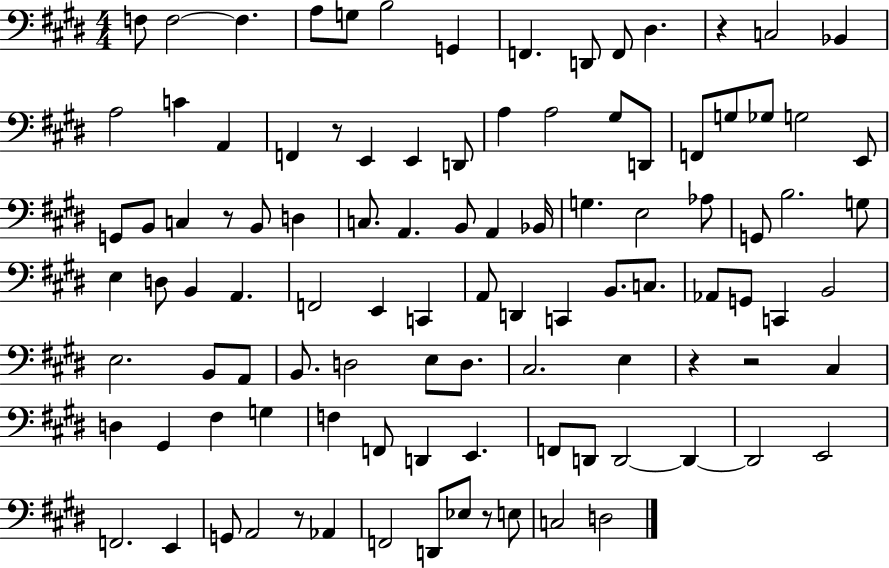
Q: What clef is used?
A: bass